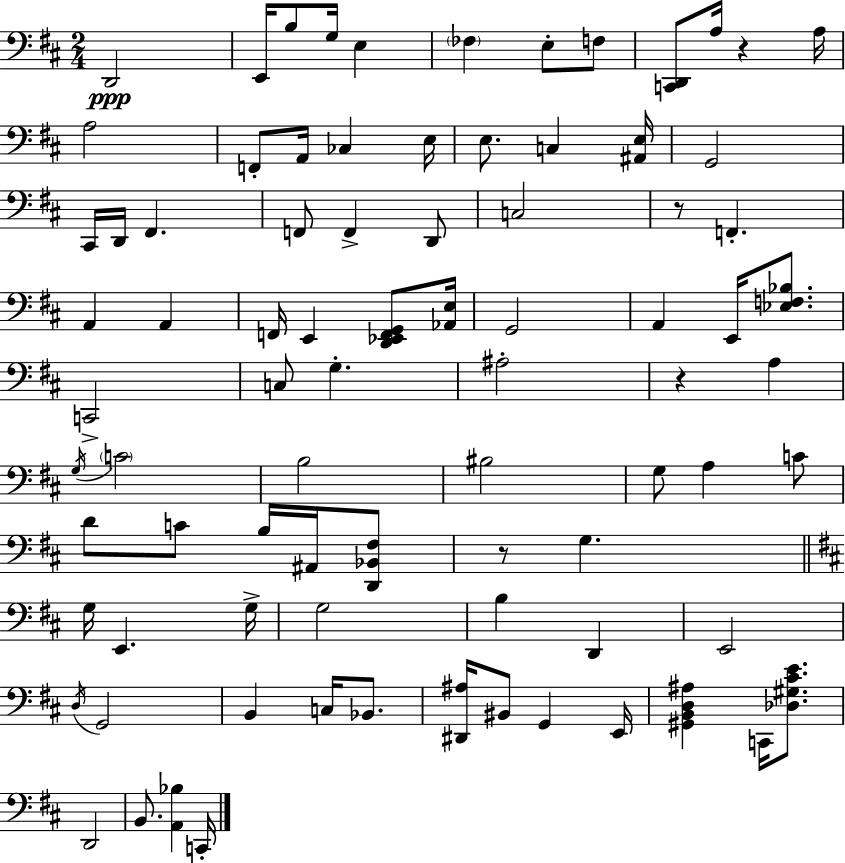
X:1
T:
M:2/4
L:1/8
K:D clef=bass
!ppp!D,,4 | E,,/2 B, G,/2 E,2 | _F,2 .E, =F, | [=C,,D,,] A,/2 z2 A,/2 |
A,4 | .=F,, A,,/2 _C,2 E,/2 | E,3/2 =C,2 [^A,,E,]/2 | G,,4 |
C,,/2 D,,/2 F,,3 | =F,, !accent!=F,,2 D,, | =C,4 | z .=F,,3 |
A,,2 A,,2 | =F,,/2 E,,2 [D,,_E,,=F,,G,,] [_A,,=E,]/2 | G,,4 | A,,2 E,,/2 [_E,=F,_B,]3/2 |
!accent!=C,,4 | =C, .G,3 | .^A,4 | z2 A,2 |
{/G,/2} =C4 | B,4 | ^B,4 | G, A,2 =C |
D =C B,/2 ^A,,/2 [D,,_B,,F,] | z G,3 ||
K:Bm clef=bass
G,/2 E,,3 !accent!G,/2 | G,4 | B,2 D,,2 | E,,4 |
{/D,/2} G,,4 | B,,2 =C,/2 _B,,3/2 | [^D,,^A,]/2 ^B,, G,,2 E,,/2 | [^G,,B,,D,^A,]2 =C,,/2 [_D,^G,^CE]3/2 |
D,,4 | B,,3/2 [A,,_B,]2 .=C,,/2 |]